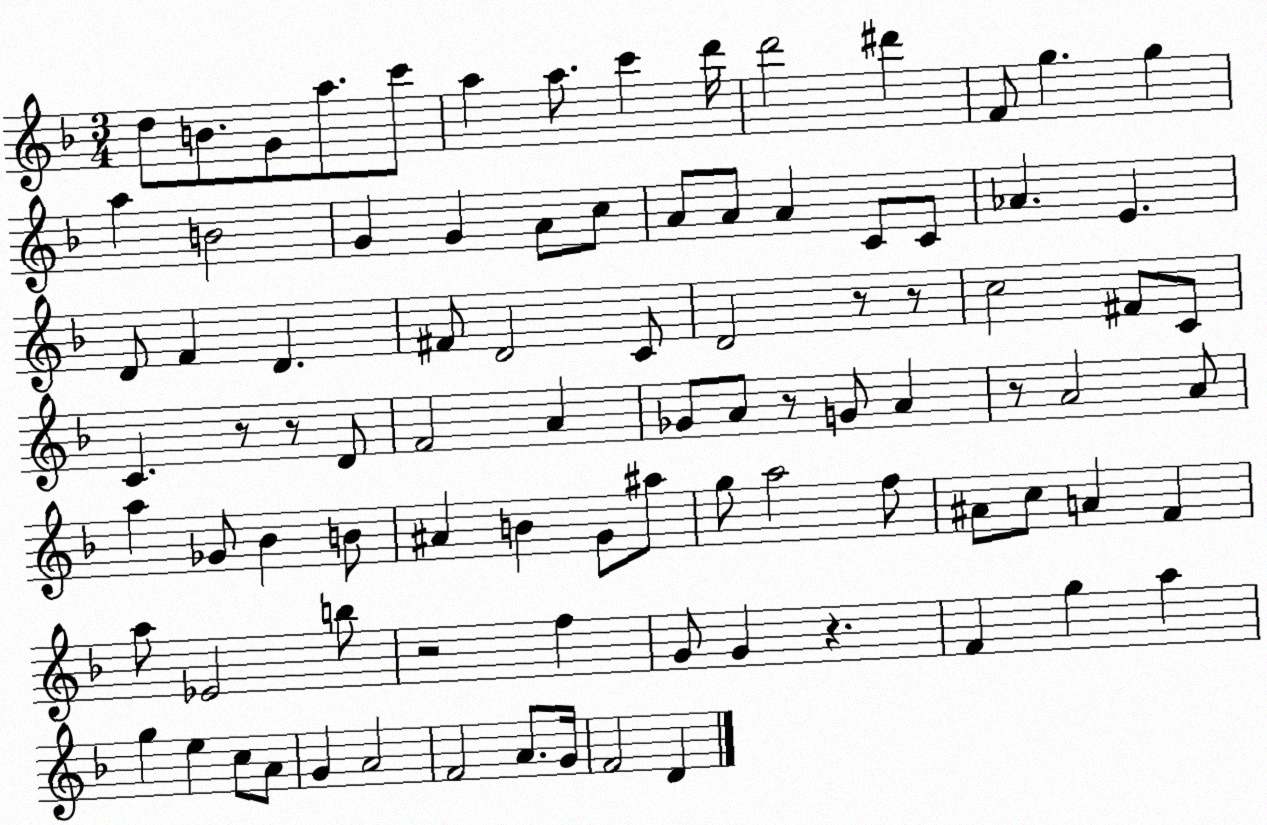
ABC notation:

X:1
T:
M:3/4
L:1/8
K:F
d =B3/2 G a3/2 c' | a2 a3/2 c'2 d'/2 | d'4 ^d'2 | F g3 g2 |
a2 =B4 | G2 G2 A c | A A A2 C C | _A3 E3 |
D F2 D3 | ^F D4 C | D4 z z | c4 ^F C |
C3 z z D | F4 A2 | _G A z =G A2 | z A4 A |
a2 _G B2 =B | ^A2 =B2 G ^a | g a4 f | ^A c =A2 F2 |
a _E4 =b | z4 f2 | G G2 z3 | F2 g2 a2 |
g2 e2 c A | G2 A4 | F4 A3/2 G/2 | F4 D2 |]